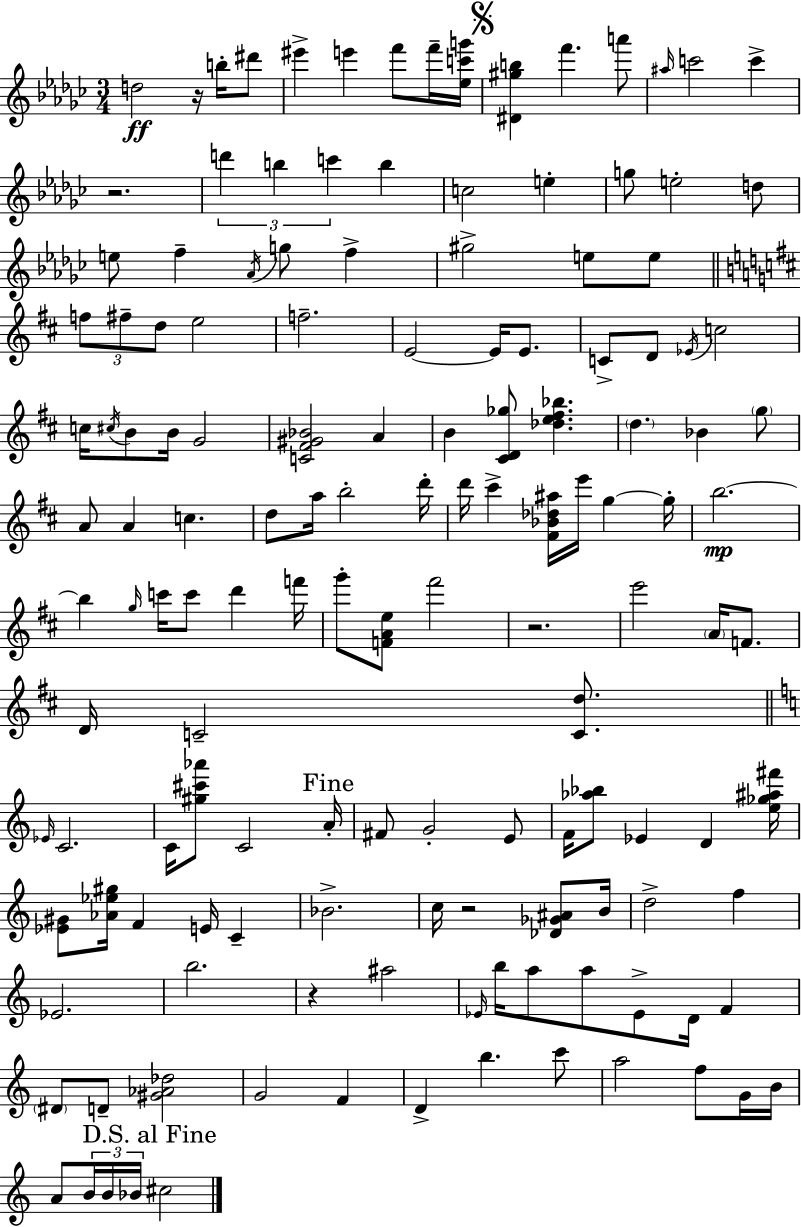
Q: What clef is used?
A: treble